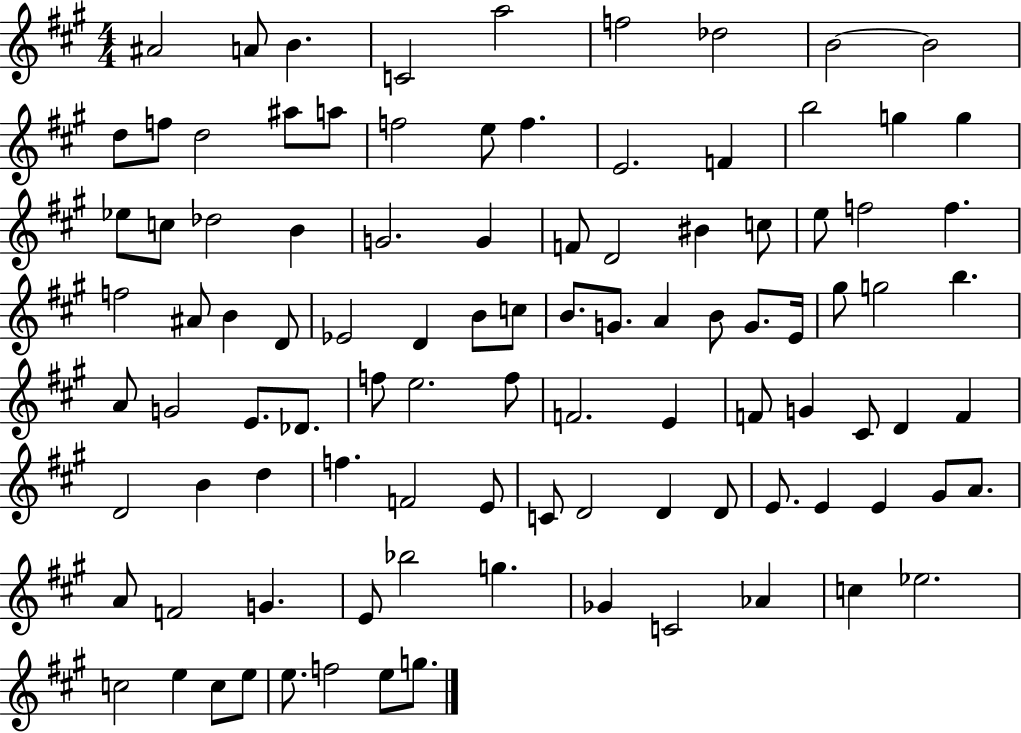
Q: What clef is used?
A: treble